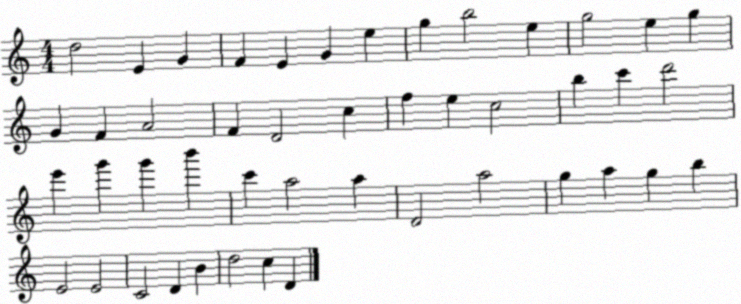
X:1
T:
M:4/4
L:1/8
K:C
d4 E2 G2 | F2 E2 G2 e2 | g2 b4 e2 | g4 e2 g2 |
G2 F2 A4 | F2 D4 c2 | f2 e2 c4 | b2 c'2 d'4 |
e'2 g'2 g'2 b'2 | c'2 a4 a2 | D4 a4 | g2 a2 g2 b2 |
E4 E4 | C4 D2 B2 | d4 c2 D2 |]